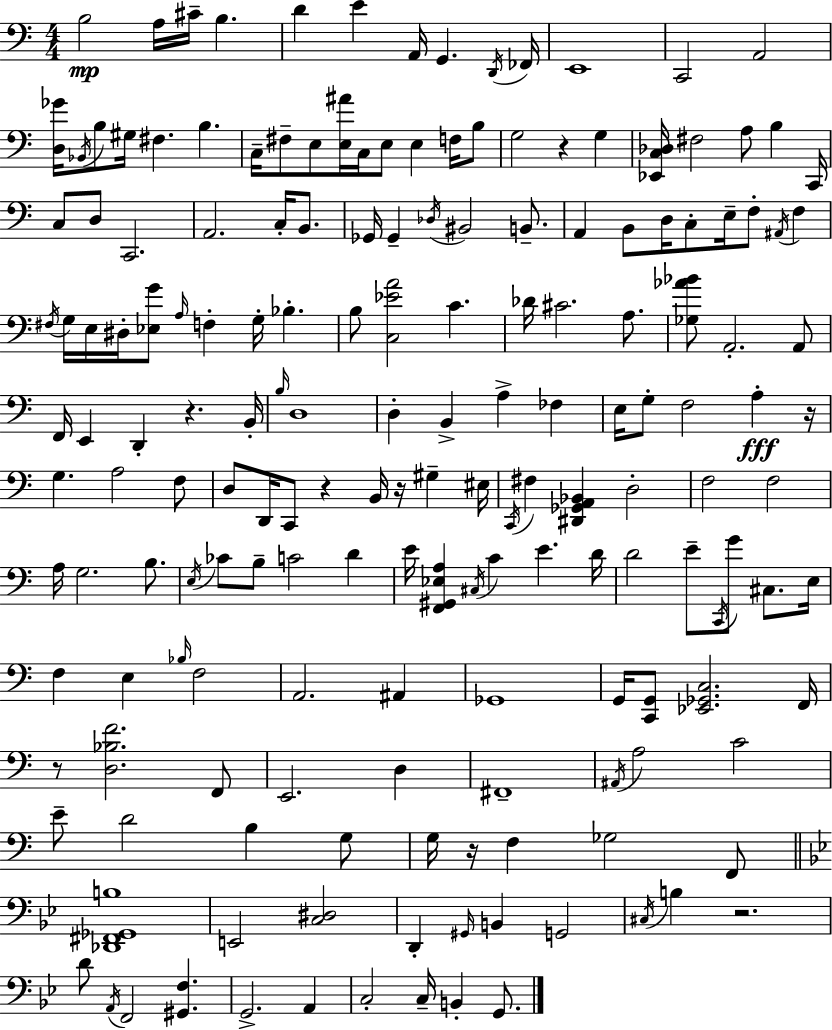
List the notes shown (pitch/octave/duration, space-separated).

B3/h A3/s C#4/s B3/q. D4/q E4/q A2/s G2/q. {D2/s} Fb2/s E2/w C2/h A2/h [D3,Gb4]/s {Bb2/s} B3/e G#3/s F#3/q. B3/q. C3/s F#3/e E3/e [E3,A#4]/s C3/s E3/e E3/q F3/s B3/e G3/h R/q G3/q [Eb2,C3,Db3]/s F#3/h A3/e B3/q C2/s C3/e D3/e C2/h. A2/h. C3/s B2/e. Gb2/s Gb2/q {Db3/s} B#2/h B2/e. A2/q B2/e D3/s C3/e E3/s F3/e {A#2/s} F3/q {F#3/s} G3/s E3/s D#3/s [Eb3,G4]/e {A3/s} F3/q G3/s Bb3/q. B3/e [C3,Eb4,A4]/h C4/q. Db4/s C#4/h. A3/e. [Gb3,Ab4,Bb4]/e A2/h. A2/e F2/s E2/q D2/q R/q. B2/s {B3/s} D3/w D3/q B2/q A3/q Fb3/q E3/s G3/e F3/h A3/q R/s G3/q. A3/h F3/e D3/e D2/s C2/e R/q B2/s R/s G#3/q E#3/s {C2/s} F#3/q [D#2,Gb2,A2,Bb2]/q D3/h F3/h F3/h A3/s G3/h. B3/e. {E3/s} Cb4/e B3/e C4/h D4/q E4/s [F2,G#2,Eb3,A3]/q {C#3/s} C4/q E4/q. D4/s D4/h E4/e {C2/s} G4/e C#3/e. E3/s F3/q E3/q {Bb3/s} F3/h A2/h. A#2/q Gb2/w G2/s [C2,G2]/e [Eb2,Gb2,C3]/h. F2/s R/e [D3,Bb3,F4]/h. F2/e E2/h. D3/q F#2/w {A#2/s} A3/h C4/h E4/e D4/h B3/q G3/e G3/s R/s F3/q Gb3/h F2/e [Db2,F#2,Gb2,B3]/w E2/h [C3,D#3]/h D2/q {G#2/s} B2/q G2/h {C#3/s} B3/q R/h. D4/e {A2/s} F2/h [G#2,F3]/q. G2/h. A2/q C3/h C3/s B2/q G2/e.